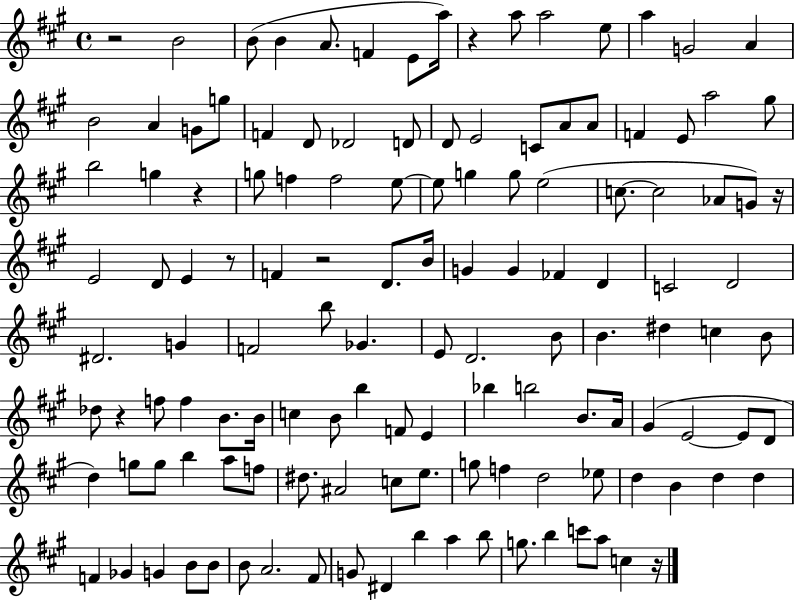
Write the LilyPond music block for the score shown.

{
  \clef treble
  \time 4/4
  \defaultTimeSignature
  \key a \major
  r2 b'2 | b'8( b'4 a'8. f'4 e'8 a''16) | r4 a''8 a''2 e''8 | a''4 g'2 a'4 | \break b'2 a'4 g'8 g''8 | f'4 d'8 des'2 d'8 | d'8 e'2 c'8 a'8 a'8 | f'4 e'8 a''2 gis''8 | \break b''2 g''4 r4 | g''8 f''4 f''2 e''8~ | e''8 g''4 g''8 e''2( | c''8.~ c''2 aes'8 g'8) r16 | \break e'2 d'8 e'4 r8 | f'4 r2 d'8. b'16 | g'4 g'4 fes'4 d'4 | c'2 d'2 | \break dis'2. g'4 | f'2 b''8 ges'4. | e'8 d'2. b'8 | b'4. dis''4 c''4 b'8 | \break des''8 r4 f''8 f''4 b'8. b'16 | c''4 b'8 b''4 f'8 e'4 | bes''4 b''2 b'8. a'16 | gis'4( e'2~ e'8 d'8 | \break d''4) g''8 g''8 b''4 a''8 f''8 | dis''8. ais'2 c''8 e''8. | g''8 f''4 d''2 ees''8 | d''4 b'4 d''4 d''4 | \break f'4 ges'4 g'4 b'8 b'8 | b'8 a'2. fis'8 | g'8 dis'4 b''4 a''4 b''8 | g''8. b''4 c'''8 a''8 c''4 r16 | \break \bar "|."
}